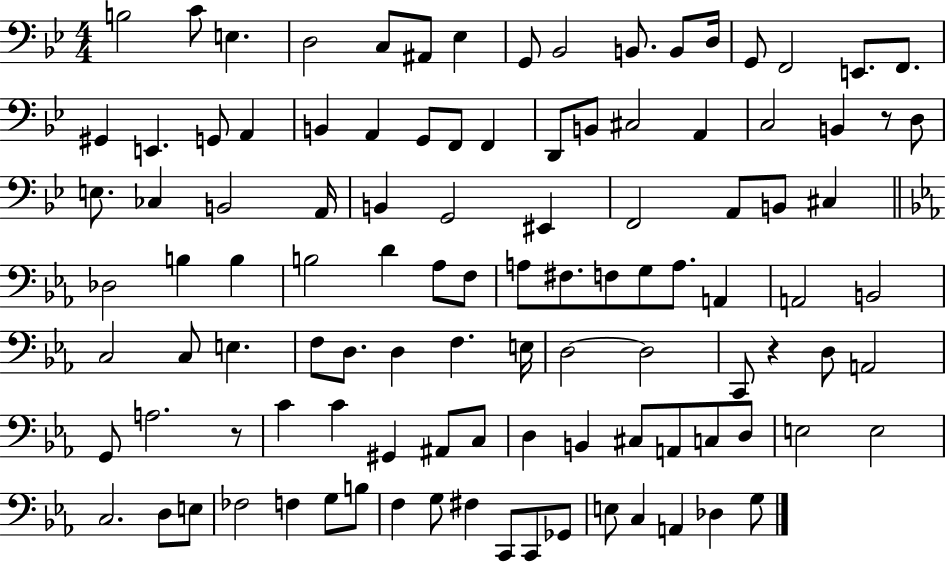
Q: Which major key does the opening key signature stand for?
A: Bb major